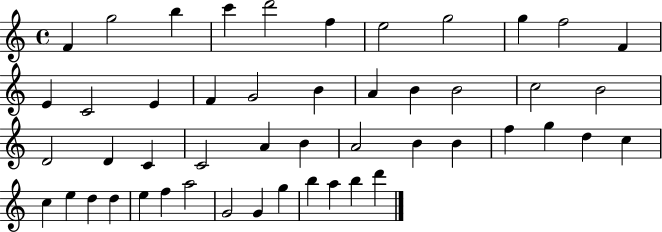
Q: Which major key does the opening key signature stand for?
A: C major